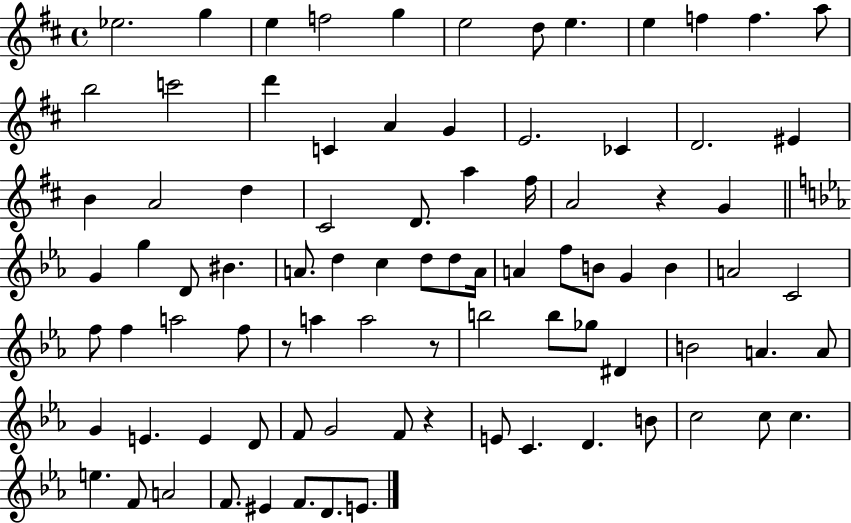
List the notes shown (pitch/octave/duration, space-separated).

Eb5/h. G5/q E5/q F5/h G5/q E5/h D5/e E5/q. E5/q F5/q F5/q. A5/e B5/h C6/h D6/q C4/q A4/q G4/q E4/h. Cb4/q D4/h. E#4/q B4/q A4/h D5/q C#4/h D4/e. A5/q F#5/s A4/h R/q G4/q G4/q G5/q D4/e B#4/q. A4/e. D5/q C5/q D5/e D5/e A4/s A4/q F5/e B4/e G4/q B4/q A4/h C4/h F5/e F5/q A5/h F5/e R/e A5/q A5/h R/e B5/h B5/e Gb5/e D#4/q B4/h A4/q. A4/e G4/q E4/q. E4/q D4/e F4/e G4/h F4/e R/q E4/e C4/q. D4/q. B4/e C5/h C5/e C5/q. E5/q. F4/e A4/h F4/e. E#4/q F4/e. D4/e. E4/e.